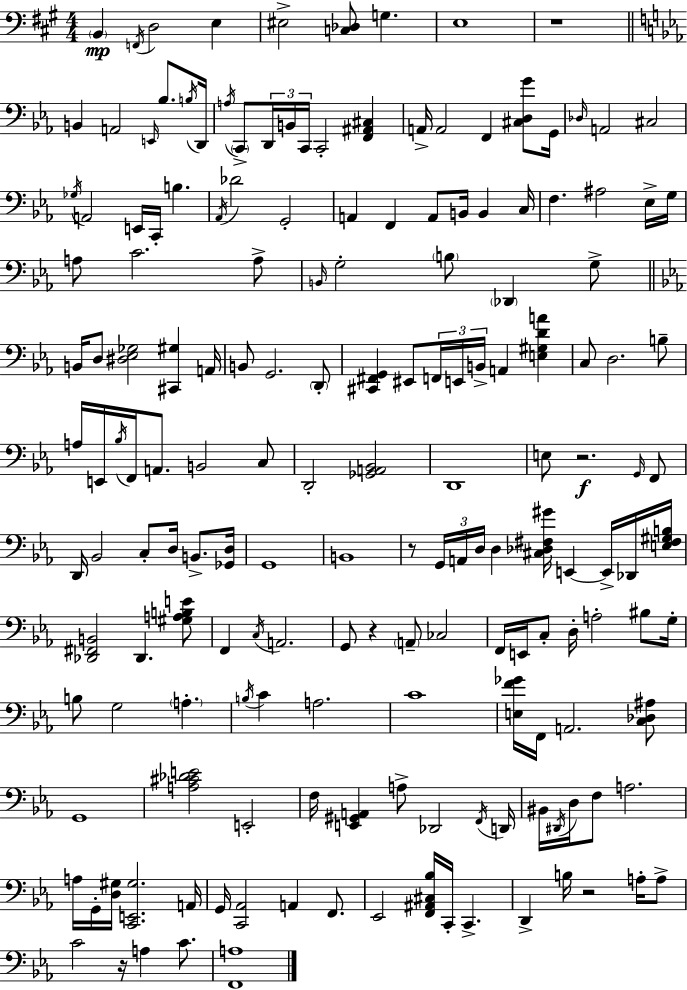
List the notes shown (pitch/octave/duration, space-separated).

B2/q {F2/s} D3/h E3/q E#3/h [C3,Db3]/e G3/q. E3/w R/w B2/q A2/h {E2/s} Bb3/e. {B3/s} D2/s {A3/s} C2/e 3(D2/s B2/s C2/s) C2/h [F2,A#2,C#3]/q A2/s A2/h F2/q [C#3,D3,G4]/e G2/s {Db3/s} A2/h C#3/h {Gb3/s} A2/h E2/s C2/s B3/q. {Ab2/s} Db4/h G2/h A2/q F2/q A2/e B2/s B2/q C3/s F3/q. A#3/h Eb3/s G3/s A3/e C4/h. A3/e {B2/s} G3/h B3/e Db2/q G3/e B2/s D3/e [D#3,Eb3,Gb3]/h [C#2,G#3]/q A2/s B2/e G2/h. D2/e [C#2,F#2,G2]/q E#2/e 3(F2/s E2/s B2/s) A2/q [E3,G#3,D4,A4]/q C3/e D3/h. B3/e A3/s E2/s {Bb3/s} F2/s A2/e. B2/h C3/e D2/h [Gb2,A2,Bb2]/h D2/w E3/e R/h. {G2/s} F2/e D2/s Bb2/h C3/e D3/s B2/e. [Gb2,D3]/s G2/w B2/w R/e 3(G2/s A2/s D3/s) D3/q [C#3,Db3,F#3,G#4]/s E2/q E2/s Db2/s [E3,F#3,G#3,B3]/s [Db2,F#2,B2]/h Db2/q. [G#3,A3,B3,E4]/e F2/q {C3/s} A2/h. G2/e R/q A2/e Cb3/h F2/s E2/s C3/e D3/s A3/h B#3/e G3/s B3/e G3/h A3/q. {B3/s} C4/q A3/h. C4/w [E3,F4,Gb4]/s F2/s A2/h. [C3,Db3,A#3]/e G2/w [A3,C#4,Db4,E4]/h E2/h F3/s [E2,G#2,A2]/q A3/e Db2/h {F2/s} D2/s B#2/s {D#2/s} D3/s F3/e A3/h. A3/s G2/s [D3,G#3]/s [C2,E2,G#3]/h. A2/s G2/s [C2,Ab2]/h A2/q F2/e. Eb2/h [F2,A#2,C#3,Bb3]/s C2/s C2/q. D2/q B3/s R/h A3/s A3/e C4/h R/s A3/q C4/e. [F2,A3]/w